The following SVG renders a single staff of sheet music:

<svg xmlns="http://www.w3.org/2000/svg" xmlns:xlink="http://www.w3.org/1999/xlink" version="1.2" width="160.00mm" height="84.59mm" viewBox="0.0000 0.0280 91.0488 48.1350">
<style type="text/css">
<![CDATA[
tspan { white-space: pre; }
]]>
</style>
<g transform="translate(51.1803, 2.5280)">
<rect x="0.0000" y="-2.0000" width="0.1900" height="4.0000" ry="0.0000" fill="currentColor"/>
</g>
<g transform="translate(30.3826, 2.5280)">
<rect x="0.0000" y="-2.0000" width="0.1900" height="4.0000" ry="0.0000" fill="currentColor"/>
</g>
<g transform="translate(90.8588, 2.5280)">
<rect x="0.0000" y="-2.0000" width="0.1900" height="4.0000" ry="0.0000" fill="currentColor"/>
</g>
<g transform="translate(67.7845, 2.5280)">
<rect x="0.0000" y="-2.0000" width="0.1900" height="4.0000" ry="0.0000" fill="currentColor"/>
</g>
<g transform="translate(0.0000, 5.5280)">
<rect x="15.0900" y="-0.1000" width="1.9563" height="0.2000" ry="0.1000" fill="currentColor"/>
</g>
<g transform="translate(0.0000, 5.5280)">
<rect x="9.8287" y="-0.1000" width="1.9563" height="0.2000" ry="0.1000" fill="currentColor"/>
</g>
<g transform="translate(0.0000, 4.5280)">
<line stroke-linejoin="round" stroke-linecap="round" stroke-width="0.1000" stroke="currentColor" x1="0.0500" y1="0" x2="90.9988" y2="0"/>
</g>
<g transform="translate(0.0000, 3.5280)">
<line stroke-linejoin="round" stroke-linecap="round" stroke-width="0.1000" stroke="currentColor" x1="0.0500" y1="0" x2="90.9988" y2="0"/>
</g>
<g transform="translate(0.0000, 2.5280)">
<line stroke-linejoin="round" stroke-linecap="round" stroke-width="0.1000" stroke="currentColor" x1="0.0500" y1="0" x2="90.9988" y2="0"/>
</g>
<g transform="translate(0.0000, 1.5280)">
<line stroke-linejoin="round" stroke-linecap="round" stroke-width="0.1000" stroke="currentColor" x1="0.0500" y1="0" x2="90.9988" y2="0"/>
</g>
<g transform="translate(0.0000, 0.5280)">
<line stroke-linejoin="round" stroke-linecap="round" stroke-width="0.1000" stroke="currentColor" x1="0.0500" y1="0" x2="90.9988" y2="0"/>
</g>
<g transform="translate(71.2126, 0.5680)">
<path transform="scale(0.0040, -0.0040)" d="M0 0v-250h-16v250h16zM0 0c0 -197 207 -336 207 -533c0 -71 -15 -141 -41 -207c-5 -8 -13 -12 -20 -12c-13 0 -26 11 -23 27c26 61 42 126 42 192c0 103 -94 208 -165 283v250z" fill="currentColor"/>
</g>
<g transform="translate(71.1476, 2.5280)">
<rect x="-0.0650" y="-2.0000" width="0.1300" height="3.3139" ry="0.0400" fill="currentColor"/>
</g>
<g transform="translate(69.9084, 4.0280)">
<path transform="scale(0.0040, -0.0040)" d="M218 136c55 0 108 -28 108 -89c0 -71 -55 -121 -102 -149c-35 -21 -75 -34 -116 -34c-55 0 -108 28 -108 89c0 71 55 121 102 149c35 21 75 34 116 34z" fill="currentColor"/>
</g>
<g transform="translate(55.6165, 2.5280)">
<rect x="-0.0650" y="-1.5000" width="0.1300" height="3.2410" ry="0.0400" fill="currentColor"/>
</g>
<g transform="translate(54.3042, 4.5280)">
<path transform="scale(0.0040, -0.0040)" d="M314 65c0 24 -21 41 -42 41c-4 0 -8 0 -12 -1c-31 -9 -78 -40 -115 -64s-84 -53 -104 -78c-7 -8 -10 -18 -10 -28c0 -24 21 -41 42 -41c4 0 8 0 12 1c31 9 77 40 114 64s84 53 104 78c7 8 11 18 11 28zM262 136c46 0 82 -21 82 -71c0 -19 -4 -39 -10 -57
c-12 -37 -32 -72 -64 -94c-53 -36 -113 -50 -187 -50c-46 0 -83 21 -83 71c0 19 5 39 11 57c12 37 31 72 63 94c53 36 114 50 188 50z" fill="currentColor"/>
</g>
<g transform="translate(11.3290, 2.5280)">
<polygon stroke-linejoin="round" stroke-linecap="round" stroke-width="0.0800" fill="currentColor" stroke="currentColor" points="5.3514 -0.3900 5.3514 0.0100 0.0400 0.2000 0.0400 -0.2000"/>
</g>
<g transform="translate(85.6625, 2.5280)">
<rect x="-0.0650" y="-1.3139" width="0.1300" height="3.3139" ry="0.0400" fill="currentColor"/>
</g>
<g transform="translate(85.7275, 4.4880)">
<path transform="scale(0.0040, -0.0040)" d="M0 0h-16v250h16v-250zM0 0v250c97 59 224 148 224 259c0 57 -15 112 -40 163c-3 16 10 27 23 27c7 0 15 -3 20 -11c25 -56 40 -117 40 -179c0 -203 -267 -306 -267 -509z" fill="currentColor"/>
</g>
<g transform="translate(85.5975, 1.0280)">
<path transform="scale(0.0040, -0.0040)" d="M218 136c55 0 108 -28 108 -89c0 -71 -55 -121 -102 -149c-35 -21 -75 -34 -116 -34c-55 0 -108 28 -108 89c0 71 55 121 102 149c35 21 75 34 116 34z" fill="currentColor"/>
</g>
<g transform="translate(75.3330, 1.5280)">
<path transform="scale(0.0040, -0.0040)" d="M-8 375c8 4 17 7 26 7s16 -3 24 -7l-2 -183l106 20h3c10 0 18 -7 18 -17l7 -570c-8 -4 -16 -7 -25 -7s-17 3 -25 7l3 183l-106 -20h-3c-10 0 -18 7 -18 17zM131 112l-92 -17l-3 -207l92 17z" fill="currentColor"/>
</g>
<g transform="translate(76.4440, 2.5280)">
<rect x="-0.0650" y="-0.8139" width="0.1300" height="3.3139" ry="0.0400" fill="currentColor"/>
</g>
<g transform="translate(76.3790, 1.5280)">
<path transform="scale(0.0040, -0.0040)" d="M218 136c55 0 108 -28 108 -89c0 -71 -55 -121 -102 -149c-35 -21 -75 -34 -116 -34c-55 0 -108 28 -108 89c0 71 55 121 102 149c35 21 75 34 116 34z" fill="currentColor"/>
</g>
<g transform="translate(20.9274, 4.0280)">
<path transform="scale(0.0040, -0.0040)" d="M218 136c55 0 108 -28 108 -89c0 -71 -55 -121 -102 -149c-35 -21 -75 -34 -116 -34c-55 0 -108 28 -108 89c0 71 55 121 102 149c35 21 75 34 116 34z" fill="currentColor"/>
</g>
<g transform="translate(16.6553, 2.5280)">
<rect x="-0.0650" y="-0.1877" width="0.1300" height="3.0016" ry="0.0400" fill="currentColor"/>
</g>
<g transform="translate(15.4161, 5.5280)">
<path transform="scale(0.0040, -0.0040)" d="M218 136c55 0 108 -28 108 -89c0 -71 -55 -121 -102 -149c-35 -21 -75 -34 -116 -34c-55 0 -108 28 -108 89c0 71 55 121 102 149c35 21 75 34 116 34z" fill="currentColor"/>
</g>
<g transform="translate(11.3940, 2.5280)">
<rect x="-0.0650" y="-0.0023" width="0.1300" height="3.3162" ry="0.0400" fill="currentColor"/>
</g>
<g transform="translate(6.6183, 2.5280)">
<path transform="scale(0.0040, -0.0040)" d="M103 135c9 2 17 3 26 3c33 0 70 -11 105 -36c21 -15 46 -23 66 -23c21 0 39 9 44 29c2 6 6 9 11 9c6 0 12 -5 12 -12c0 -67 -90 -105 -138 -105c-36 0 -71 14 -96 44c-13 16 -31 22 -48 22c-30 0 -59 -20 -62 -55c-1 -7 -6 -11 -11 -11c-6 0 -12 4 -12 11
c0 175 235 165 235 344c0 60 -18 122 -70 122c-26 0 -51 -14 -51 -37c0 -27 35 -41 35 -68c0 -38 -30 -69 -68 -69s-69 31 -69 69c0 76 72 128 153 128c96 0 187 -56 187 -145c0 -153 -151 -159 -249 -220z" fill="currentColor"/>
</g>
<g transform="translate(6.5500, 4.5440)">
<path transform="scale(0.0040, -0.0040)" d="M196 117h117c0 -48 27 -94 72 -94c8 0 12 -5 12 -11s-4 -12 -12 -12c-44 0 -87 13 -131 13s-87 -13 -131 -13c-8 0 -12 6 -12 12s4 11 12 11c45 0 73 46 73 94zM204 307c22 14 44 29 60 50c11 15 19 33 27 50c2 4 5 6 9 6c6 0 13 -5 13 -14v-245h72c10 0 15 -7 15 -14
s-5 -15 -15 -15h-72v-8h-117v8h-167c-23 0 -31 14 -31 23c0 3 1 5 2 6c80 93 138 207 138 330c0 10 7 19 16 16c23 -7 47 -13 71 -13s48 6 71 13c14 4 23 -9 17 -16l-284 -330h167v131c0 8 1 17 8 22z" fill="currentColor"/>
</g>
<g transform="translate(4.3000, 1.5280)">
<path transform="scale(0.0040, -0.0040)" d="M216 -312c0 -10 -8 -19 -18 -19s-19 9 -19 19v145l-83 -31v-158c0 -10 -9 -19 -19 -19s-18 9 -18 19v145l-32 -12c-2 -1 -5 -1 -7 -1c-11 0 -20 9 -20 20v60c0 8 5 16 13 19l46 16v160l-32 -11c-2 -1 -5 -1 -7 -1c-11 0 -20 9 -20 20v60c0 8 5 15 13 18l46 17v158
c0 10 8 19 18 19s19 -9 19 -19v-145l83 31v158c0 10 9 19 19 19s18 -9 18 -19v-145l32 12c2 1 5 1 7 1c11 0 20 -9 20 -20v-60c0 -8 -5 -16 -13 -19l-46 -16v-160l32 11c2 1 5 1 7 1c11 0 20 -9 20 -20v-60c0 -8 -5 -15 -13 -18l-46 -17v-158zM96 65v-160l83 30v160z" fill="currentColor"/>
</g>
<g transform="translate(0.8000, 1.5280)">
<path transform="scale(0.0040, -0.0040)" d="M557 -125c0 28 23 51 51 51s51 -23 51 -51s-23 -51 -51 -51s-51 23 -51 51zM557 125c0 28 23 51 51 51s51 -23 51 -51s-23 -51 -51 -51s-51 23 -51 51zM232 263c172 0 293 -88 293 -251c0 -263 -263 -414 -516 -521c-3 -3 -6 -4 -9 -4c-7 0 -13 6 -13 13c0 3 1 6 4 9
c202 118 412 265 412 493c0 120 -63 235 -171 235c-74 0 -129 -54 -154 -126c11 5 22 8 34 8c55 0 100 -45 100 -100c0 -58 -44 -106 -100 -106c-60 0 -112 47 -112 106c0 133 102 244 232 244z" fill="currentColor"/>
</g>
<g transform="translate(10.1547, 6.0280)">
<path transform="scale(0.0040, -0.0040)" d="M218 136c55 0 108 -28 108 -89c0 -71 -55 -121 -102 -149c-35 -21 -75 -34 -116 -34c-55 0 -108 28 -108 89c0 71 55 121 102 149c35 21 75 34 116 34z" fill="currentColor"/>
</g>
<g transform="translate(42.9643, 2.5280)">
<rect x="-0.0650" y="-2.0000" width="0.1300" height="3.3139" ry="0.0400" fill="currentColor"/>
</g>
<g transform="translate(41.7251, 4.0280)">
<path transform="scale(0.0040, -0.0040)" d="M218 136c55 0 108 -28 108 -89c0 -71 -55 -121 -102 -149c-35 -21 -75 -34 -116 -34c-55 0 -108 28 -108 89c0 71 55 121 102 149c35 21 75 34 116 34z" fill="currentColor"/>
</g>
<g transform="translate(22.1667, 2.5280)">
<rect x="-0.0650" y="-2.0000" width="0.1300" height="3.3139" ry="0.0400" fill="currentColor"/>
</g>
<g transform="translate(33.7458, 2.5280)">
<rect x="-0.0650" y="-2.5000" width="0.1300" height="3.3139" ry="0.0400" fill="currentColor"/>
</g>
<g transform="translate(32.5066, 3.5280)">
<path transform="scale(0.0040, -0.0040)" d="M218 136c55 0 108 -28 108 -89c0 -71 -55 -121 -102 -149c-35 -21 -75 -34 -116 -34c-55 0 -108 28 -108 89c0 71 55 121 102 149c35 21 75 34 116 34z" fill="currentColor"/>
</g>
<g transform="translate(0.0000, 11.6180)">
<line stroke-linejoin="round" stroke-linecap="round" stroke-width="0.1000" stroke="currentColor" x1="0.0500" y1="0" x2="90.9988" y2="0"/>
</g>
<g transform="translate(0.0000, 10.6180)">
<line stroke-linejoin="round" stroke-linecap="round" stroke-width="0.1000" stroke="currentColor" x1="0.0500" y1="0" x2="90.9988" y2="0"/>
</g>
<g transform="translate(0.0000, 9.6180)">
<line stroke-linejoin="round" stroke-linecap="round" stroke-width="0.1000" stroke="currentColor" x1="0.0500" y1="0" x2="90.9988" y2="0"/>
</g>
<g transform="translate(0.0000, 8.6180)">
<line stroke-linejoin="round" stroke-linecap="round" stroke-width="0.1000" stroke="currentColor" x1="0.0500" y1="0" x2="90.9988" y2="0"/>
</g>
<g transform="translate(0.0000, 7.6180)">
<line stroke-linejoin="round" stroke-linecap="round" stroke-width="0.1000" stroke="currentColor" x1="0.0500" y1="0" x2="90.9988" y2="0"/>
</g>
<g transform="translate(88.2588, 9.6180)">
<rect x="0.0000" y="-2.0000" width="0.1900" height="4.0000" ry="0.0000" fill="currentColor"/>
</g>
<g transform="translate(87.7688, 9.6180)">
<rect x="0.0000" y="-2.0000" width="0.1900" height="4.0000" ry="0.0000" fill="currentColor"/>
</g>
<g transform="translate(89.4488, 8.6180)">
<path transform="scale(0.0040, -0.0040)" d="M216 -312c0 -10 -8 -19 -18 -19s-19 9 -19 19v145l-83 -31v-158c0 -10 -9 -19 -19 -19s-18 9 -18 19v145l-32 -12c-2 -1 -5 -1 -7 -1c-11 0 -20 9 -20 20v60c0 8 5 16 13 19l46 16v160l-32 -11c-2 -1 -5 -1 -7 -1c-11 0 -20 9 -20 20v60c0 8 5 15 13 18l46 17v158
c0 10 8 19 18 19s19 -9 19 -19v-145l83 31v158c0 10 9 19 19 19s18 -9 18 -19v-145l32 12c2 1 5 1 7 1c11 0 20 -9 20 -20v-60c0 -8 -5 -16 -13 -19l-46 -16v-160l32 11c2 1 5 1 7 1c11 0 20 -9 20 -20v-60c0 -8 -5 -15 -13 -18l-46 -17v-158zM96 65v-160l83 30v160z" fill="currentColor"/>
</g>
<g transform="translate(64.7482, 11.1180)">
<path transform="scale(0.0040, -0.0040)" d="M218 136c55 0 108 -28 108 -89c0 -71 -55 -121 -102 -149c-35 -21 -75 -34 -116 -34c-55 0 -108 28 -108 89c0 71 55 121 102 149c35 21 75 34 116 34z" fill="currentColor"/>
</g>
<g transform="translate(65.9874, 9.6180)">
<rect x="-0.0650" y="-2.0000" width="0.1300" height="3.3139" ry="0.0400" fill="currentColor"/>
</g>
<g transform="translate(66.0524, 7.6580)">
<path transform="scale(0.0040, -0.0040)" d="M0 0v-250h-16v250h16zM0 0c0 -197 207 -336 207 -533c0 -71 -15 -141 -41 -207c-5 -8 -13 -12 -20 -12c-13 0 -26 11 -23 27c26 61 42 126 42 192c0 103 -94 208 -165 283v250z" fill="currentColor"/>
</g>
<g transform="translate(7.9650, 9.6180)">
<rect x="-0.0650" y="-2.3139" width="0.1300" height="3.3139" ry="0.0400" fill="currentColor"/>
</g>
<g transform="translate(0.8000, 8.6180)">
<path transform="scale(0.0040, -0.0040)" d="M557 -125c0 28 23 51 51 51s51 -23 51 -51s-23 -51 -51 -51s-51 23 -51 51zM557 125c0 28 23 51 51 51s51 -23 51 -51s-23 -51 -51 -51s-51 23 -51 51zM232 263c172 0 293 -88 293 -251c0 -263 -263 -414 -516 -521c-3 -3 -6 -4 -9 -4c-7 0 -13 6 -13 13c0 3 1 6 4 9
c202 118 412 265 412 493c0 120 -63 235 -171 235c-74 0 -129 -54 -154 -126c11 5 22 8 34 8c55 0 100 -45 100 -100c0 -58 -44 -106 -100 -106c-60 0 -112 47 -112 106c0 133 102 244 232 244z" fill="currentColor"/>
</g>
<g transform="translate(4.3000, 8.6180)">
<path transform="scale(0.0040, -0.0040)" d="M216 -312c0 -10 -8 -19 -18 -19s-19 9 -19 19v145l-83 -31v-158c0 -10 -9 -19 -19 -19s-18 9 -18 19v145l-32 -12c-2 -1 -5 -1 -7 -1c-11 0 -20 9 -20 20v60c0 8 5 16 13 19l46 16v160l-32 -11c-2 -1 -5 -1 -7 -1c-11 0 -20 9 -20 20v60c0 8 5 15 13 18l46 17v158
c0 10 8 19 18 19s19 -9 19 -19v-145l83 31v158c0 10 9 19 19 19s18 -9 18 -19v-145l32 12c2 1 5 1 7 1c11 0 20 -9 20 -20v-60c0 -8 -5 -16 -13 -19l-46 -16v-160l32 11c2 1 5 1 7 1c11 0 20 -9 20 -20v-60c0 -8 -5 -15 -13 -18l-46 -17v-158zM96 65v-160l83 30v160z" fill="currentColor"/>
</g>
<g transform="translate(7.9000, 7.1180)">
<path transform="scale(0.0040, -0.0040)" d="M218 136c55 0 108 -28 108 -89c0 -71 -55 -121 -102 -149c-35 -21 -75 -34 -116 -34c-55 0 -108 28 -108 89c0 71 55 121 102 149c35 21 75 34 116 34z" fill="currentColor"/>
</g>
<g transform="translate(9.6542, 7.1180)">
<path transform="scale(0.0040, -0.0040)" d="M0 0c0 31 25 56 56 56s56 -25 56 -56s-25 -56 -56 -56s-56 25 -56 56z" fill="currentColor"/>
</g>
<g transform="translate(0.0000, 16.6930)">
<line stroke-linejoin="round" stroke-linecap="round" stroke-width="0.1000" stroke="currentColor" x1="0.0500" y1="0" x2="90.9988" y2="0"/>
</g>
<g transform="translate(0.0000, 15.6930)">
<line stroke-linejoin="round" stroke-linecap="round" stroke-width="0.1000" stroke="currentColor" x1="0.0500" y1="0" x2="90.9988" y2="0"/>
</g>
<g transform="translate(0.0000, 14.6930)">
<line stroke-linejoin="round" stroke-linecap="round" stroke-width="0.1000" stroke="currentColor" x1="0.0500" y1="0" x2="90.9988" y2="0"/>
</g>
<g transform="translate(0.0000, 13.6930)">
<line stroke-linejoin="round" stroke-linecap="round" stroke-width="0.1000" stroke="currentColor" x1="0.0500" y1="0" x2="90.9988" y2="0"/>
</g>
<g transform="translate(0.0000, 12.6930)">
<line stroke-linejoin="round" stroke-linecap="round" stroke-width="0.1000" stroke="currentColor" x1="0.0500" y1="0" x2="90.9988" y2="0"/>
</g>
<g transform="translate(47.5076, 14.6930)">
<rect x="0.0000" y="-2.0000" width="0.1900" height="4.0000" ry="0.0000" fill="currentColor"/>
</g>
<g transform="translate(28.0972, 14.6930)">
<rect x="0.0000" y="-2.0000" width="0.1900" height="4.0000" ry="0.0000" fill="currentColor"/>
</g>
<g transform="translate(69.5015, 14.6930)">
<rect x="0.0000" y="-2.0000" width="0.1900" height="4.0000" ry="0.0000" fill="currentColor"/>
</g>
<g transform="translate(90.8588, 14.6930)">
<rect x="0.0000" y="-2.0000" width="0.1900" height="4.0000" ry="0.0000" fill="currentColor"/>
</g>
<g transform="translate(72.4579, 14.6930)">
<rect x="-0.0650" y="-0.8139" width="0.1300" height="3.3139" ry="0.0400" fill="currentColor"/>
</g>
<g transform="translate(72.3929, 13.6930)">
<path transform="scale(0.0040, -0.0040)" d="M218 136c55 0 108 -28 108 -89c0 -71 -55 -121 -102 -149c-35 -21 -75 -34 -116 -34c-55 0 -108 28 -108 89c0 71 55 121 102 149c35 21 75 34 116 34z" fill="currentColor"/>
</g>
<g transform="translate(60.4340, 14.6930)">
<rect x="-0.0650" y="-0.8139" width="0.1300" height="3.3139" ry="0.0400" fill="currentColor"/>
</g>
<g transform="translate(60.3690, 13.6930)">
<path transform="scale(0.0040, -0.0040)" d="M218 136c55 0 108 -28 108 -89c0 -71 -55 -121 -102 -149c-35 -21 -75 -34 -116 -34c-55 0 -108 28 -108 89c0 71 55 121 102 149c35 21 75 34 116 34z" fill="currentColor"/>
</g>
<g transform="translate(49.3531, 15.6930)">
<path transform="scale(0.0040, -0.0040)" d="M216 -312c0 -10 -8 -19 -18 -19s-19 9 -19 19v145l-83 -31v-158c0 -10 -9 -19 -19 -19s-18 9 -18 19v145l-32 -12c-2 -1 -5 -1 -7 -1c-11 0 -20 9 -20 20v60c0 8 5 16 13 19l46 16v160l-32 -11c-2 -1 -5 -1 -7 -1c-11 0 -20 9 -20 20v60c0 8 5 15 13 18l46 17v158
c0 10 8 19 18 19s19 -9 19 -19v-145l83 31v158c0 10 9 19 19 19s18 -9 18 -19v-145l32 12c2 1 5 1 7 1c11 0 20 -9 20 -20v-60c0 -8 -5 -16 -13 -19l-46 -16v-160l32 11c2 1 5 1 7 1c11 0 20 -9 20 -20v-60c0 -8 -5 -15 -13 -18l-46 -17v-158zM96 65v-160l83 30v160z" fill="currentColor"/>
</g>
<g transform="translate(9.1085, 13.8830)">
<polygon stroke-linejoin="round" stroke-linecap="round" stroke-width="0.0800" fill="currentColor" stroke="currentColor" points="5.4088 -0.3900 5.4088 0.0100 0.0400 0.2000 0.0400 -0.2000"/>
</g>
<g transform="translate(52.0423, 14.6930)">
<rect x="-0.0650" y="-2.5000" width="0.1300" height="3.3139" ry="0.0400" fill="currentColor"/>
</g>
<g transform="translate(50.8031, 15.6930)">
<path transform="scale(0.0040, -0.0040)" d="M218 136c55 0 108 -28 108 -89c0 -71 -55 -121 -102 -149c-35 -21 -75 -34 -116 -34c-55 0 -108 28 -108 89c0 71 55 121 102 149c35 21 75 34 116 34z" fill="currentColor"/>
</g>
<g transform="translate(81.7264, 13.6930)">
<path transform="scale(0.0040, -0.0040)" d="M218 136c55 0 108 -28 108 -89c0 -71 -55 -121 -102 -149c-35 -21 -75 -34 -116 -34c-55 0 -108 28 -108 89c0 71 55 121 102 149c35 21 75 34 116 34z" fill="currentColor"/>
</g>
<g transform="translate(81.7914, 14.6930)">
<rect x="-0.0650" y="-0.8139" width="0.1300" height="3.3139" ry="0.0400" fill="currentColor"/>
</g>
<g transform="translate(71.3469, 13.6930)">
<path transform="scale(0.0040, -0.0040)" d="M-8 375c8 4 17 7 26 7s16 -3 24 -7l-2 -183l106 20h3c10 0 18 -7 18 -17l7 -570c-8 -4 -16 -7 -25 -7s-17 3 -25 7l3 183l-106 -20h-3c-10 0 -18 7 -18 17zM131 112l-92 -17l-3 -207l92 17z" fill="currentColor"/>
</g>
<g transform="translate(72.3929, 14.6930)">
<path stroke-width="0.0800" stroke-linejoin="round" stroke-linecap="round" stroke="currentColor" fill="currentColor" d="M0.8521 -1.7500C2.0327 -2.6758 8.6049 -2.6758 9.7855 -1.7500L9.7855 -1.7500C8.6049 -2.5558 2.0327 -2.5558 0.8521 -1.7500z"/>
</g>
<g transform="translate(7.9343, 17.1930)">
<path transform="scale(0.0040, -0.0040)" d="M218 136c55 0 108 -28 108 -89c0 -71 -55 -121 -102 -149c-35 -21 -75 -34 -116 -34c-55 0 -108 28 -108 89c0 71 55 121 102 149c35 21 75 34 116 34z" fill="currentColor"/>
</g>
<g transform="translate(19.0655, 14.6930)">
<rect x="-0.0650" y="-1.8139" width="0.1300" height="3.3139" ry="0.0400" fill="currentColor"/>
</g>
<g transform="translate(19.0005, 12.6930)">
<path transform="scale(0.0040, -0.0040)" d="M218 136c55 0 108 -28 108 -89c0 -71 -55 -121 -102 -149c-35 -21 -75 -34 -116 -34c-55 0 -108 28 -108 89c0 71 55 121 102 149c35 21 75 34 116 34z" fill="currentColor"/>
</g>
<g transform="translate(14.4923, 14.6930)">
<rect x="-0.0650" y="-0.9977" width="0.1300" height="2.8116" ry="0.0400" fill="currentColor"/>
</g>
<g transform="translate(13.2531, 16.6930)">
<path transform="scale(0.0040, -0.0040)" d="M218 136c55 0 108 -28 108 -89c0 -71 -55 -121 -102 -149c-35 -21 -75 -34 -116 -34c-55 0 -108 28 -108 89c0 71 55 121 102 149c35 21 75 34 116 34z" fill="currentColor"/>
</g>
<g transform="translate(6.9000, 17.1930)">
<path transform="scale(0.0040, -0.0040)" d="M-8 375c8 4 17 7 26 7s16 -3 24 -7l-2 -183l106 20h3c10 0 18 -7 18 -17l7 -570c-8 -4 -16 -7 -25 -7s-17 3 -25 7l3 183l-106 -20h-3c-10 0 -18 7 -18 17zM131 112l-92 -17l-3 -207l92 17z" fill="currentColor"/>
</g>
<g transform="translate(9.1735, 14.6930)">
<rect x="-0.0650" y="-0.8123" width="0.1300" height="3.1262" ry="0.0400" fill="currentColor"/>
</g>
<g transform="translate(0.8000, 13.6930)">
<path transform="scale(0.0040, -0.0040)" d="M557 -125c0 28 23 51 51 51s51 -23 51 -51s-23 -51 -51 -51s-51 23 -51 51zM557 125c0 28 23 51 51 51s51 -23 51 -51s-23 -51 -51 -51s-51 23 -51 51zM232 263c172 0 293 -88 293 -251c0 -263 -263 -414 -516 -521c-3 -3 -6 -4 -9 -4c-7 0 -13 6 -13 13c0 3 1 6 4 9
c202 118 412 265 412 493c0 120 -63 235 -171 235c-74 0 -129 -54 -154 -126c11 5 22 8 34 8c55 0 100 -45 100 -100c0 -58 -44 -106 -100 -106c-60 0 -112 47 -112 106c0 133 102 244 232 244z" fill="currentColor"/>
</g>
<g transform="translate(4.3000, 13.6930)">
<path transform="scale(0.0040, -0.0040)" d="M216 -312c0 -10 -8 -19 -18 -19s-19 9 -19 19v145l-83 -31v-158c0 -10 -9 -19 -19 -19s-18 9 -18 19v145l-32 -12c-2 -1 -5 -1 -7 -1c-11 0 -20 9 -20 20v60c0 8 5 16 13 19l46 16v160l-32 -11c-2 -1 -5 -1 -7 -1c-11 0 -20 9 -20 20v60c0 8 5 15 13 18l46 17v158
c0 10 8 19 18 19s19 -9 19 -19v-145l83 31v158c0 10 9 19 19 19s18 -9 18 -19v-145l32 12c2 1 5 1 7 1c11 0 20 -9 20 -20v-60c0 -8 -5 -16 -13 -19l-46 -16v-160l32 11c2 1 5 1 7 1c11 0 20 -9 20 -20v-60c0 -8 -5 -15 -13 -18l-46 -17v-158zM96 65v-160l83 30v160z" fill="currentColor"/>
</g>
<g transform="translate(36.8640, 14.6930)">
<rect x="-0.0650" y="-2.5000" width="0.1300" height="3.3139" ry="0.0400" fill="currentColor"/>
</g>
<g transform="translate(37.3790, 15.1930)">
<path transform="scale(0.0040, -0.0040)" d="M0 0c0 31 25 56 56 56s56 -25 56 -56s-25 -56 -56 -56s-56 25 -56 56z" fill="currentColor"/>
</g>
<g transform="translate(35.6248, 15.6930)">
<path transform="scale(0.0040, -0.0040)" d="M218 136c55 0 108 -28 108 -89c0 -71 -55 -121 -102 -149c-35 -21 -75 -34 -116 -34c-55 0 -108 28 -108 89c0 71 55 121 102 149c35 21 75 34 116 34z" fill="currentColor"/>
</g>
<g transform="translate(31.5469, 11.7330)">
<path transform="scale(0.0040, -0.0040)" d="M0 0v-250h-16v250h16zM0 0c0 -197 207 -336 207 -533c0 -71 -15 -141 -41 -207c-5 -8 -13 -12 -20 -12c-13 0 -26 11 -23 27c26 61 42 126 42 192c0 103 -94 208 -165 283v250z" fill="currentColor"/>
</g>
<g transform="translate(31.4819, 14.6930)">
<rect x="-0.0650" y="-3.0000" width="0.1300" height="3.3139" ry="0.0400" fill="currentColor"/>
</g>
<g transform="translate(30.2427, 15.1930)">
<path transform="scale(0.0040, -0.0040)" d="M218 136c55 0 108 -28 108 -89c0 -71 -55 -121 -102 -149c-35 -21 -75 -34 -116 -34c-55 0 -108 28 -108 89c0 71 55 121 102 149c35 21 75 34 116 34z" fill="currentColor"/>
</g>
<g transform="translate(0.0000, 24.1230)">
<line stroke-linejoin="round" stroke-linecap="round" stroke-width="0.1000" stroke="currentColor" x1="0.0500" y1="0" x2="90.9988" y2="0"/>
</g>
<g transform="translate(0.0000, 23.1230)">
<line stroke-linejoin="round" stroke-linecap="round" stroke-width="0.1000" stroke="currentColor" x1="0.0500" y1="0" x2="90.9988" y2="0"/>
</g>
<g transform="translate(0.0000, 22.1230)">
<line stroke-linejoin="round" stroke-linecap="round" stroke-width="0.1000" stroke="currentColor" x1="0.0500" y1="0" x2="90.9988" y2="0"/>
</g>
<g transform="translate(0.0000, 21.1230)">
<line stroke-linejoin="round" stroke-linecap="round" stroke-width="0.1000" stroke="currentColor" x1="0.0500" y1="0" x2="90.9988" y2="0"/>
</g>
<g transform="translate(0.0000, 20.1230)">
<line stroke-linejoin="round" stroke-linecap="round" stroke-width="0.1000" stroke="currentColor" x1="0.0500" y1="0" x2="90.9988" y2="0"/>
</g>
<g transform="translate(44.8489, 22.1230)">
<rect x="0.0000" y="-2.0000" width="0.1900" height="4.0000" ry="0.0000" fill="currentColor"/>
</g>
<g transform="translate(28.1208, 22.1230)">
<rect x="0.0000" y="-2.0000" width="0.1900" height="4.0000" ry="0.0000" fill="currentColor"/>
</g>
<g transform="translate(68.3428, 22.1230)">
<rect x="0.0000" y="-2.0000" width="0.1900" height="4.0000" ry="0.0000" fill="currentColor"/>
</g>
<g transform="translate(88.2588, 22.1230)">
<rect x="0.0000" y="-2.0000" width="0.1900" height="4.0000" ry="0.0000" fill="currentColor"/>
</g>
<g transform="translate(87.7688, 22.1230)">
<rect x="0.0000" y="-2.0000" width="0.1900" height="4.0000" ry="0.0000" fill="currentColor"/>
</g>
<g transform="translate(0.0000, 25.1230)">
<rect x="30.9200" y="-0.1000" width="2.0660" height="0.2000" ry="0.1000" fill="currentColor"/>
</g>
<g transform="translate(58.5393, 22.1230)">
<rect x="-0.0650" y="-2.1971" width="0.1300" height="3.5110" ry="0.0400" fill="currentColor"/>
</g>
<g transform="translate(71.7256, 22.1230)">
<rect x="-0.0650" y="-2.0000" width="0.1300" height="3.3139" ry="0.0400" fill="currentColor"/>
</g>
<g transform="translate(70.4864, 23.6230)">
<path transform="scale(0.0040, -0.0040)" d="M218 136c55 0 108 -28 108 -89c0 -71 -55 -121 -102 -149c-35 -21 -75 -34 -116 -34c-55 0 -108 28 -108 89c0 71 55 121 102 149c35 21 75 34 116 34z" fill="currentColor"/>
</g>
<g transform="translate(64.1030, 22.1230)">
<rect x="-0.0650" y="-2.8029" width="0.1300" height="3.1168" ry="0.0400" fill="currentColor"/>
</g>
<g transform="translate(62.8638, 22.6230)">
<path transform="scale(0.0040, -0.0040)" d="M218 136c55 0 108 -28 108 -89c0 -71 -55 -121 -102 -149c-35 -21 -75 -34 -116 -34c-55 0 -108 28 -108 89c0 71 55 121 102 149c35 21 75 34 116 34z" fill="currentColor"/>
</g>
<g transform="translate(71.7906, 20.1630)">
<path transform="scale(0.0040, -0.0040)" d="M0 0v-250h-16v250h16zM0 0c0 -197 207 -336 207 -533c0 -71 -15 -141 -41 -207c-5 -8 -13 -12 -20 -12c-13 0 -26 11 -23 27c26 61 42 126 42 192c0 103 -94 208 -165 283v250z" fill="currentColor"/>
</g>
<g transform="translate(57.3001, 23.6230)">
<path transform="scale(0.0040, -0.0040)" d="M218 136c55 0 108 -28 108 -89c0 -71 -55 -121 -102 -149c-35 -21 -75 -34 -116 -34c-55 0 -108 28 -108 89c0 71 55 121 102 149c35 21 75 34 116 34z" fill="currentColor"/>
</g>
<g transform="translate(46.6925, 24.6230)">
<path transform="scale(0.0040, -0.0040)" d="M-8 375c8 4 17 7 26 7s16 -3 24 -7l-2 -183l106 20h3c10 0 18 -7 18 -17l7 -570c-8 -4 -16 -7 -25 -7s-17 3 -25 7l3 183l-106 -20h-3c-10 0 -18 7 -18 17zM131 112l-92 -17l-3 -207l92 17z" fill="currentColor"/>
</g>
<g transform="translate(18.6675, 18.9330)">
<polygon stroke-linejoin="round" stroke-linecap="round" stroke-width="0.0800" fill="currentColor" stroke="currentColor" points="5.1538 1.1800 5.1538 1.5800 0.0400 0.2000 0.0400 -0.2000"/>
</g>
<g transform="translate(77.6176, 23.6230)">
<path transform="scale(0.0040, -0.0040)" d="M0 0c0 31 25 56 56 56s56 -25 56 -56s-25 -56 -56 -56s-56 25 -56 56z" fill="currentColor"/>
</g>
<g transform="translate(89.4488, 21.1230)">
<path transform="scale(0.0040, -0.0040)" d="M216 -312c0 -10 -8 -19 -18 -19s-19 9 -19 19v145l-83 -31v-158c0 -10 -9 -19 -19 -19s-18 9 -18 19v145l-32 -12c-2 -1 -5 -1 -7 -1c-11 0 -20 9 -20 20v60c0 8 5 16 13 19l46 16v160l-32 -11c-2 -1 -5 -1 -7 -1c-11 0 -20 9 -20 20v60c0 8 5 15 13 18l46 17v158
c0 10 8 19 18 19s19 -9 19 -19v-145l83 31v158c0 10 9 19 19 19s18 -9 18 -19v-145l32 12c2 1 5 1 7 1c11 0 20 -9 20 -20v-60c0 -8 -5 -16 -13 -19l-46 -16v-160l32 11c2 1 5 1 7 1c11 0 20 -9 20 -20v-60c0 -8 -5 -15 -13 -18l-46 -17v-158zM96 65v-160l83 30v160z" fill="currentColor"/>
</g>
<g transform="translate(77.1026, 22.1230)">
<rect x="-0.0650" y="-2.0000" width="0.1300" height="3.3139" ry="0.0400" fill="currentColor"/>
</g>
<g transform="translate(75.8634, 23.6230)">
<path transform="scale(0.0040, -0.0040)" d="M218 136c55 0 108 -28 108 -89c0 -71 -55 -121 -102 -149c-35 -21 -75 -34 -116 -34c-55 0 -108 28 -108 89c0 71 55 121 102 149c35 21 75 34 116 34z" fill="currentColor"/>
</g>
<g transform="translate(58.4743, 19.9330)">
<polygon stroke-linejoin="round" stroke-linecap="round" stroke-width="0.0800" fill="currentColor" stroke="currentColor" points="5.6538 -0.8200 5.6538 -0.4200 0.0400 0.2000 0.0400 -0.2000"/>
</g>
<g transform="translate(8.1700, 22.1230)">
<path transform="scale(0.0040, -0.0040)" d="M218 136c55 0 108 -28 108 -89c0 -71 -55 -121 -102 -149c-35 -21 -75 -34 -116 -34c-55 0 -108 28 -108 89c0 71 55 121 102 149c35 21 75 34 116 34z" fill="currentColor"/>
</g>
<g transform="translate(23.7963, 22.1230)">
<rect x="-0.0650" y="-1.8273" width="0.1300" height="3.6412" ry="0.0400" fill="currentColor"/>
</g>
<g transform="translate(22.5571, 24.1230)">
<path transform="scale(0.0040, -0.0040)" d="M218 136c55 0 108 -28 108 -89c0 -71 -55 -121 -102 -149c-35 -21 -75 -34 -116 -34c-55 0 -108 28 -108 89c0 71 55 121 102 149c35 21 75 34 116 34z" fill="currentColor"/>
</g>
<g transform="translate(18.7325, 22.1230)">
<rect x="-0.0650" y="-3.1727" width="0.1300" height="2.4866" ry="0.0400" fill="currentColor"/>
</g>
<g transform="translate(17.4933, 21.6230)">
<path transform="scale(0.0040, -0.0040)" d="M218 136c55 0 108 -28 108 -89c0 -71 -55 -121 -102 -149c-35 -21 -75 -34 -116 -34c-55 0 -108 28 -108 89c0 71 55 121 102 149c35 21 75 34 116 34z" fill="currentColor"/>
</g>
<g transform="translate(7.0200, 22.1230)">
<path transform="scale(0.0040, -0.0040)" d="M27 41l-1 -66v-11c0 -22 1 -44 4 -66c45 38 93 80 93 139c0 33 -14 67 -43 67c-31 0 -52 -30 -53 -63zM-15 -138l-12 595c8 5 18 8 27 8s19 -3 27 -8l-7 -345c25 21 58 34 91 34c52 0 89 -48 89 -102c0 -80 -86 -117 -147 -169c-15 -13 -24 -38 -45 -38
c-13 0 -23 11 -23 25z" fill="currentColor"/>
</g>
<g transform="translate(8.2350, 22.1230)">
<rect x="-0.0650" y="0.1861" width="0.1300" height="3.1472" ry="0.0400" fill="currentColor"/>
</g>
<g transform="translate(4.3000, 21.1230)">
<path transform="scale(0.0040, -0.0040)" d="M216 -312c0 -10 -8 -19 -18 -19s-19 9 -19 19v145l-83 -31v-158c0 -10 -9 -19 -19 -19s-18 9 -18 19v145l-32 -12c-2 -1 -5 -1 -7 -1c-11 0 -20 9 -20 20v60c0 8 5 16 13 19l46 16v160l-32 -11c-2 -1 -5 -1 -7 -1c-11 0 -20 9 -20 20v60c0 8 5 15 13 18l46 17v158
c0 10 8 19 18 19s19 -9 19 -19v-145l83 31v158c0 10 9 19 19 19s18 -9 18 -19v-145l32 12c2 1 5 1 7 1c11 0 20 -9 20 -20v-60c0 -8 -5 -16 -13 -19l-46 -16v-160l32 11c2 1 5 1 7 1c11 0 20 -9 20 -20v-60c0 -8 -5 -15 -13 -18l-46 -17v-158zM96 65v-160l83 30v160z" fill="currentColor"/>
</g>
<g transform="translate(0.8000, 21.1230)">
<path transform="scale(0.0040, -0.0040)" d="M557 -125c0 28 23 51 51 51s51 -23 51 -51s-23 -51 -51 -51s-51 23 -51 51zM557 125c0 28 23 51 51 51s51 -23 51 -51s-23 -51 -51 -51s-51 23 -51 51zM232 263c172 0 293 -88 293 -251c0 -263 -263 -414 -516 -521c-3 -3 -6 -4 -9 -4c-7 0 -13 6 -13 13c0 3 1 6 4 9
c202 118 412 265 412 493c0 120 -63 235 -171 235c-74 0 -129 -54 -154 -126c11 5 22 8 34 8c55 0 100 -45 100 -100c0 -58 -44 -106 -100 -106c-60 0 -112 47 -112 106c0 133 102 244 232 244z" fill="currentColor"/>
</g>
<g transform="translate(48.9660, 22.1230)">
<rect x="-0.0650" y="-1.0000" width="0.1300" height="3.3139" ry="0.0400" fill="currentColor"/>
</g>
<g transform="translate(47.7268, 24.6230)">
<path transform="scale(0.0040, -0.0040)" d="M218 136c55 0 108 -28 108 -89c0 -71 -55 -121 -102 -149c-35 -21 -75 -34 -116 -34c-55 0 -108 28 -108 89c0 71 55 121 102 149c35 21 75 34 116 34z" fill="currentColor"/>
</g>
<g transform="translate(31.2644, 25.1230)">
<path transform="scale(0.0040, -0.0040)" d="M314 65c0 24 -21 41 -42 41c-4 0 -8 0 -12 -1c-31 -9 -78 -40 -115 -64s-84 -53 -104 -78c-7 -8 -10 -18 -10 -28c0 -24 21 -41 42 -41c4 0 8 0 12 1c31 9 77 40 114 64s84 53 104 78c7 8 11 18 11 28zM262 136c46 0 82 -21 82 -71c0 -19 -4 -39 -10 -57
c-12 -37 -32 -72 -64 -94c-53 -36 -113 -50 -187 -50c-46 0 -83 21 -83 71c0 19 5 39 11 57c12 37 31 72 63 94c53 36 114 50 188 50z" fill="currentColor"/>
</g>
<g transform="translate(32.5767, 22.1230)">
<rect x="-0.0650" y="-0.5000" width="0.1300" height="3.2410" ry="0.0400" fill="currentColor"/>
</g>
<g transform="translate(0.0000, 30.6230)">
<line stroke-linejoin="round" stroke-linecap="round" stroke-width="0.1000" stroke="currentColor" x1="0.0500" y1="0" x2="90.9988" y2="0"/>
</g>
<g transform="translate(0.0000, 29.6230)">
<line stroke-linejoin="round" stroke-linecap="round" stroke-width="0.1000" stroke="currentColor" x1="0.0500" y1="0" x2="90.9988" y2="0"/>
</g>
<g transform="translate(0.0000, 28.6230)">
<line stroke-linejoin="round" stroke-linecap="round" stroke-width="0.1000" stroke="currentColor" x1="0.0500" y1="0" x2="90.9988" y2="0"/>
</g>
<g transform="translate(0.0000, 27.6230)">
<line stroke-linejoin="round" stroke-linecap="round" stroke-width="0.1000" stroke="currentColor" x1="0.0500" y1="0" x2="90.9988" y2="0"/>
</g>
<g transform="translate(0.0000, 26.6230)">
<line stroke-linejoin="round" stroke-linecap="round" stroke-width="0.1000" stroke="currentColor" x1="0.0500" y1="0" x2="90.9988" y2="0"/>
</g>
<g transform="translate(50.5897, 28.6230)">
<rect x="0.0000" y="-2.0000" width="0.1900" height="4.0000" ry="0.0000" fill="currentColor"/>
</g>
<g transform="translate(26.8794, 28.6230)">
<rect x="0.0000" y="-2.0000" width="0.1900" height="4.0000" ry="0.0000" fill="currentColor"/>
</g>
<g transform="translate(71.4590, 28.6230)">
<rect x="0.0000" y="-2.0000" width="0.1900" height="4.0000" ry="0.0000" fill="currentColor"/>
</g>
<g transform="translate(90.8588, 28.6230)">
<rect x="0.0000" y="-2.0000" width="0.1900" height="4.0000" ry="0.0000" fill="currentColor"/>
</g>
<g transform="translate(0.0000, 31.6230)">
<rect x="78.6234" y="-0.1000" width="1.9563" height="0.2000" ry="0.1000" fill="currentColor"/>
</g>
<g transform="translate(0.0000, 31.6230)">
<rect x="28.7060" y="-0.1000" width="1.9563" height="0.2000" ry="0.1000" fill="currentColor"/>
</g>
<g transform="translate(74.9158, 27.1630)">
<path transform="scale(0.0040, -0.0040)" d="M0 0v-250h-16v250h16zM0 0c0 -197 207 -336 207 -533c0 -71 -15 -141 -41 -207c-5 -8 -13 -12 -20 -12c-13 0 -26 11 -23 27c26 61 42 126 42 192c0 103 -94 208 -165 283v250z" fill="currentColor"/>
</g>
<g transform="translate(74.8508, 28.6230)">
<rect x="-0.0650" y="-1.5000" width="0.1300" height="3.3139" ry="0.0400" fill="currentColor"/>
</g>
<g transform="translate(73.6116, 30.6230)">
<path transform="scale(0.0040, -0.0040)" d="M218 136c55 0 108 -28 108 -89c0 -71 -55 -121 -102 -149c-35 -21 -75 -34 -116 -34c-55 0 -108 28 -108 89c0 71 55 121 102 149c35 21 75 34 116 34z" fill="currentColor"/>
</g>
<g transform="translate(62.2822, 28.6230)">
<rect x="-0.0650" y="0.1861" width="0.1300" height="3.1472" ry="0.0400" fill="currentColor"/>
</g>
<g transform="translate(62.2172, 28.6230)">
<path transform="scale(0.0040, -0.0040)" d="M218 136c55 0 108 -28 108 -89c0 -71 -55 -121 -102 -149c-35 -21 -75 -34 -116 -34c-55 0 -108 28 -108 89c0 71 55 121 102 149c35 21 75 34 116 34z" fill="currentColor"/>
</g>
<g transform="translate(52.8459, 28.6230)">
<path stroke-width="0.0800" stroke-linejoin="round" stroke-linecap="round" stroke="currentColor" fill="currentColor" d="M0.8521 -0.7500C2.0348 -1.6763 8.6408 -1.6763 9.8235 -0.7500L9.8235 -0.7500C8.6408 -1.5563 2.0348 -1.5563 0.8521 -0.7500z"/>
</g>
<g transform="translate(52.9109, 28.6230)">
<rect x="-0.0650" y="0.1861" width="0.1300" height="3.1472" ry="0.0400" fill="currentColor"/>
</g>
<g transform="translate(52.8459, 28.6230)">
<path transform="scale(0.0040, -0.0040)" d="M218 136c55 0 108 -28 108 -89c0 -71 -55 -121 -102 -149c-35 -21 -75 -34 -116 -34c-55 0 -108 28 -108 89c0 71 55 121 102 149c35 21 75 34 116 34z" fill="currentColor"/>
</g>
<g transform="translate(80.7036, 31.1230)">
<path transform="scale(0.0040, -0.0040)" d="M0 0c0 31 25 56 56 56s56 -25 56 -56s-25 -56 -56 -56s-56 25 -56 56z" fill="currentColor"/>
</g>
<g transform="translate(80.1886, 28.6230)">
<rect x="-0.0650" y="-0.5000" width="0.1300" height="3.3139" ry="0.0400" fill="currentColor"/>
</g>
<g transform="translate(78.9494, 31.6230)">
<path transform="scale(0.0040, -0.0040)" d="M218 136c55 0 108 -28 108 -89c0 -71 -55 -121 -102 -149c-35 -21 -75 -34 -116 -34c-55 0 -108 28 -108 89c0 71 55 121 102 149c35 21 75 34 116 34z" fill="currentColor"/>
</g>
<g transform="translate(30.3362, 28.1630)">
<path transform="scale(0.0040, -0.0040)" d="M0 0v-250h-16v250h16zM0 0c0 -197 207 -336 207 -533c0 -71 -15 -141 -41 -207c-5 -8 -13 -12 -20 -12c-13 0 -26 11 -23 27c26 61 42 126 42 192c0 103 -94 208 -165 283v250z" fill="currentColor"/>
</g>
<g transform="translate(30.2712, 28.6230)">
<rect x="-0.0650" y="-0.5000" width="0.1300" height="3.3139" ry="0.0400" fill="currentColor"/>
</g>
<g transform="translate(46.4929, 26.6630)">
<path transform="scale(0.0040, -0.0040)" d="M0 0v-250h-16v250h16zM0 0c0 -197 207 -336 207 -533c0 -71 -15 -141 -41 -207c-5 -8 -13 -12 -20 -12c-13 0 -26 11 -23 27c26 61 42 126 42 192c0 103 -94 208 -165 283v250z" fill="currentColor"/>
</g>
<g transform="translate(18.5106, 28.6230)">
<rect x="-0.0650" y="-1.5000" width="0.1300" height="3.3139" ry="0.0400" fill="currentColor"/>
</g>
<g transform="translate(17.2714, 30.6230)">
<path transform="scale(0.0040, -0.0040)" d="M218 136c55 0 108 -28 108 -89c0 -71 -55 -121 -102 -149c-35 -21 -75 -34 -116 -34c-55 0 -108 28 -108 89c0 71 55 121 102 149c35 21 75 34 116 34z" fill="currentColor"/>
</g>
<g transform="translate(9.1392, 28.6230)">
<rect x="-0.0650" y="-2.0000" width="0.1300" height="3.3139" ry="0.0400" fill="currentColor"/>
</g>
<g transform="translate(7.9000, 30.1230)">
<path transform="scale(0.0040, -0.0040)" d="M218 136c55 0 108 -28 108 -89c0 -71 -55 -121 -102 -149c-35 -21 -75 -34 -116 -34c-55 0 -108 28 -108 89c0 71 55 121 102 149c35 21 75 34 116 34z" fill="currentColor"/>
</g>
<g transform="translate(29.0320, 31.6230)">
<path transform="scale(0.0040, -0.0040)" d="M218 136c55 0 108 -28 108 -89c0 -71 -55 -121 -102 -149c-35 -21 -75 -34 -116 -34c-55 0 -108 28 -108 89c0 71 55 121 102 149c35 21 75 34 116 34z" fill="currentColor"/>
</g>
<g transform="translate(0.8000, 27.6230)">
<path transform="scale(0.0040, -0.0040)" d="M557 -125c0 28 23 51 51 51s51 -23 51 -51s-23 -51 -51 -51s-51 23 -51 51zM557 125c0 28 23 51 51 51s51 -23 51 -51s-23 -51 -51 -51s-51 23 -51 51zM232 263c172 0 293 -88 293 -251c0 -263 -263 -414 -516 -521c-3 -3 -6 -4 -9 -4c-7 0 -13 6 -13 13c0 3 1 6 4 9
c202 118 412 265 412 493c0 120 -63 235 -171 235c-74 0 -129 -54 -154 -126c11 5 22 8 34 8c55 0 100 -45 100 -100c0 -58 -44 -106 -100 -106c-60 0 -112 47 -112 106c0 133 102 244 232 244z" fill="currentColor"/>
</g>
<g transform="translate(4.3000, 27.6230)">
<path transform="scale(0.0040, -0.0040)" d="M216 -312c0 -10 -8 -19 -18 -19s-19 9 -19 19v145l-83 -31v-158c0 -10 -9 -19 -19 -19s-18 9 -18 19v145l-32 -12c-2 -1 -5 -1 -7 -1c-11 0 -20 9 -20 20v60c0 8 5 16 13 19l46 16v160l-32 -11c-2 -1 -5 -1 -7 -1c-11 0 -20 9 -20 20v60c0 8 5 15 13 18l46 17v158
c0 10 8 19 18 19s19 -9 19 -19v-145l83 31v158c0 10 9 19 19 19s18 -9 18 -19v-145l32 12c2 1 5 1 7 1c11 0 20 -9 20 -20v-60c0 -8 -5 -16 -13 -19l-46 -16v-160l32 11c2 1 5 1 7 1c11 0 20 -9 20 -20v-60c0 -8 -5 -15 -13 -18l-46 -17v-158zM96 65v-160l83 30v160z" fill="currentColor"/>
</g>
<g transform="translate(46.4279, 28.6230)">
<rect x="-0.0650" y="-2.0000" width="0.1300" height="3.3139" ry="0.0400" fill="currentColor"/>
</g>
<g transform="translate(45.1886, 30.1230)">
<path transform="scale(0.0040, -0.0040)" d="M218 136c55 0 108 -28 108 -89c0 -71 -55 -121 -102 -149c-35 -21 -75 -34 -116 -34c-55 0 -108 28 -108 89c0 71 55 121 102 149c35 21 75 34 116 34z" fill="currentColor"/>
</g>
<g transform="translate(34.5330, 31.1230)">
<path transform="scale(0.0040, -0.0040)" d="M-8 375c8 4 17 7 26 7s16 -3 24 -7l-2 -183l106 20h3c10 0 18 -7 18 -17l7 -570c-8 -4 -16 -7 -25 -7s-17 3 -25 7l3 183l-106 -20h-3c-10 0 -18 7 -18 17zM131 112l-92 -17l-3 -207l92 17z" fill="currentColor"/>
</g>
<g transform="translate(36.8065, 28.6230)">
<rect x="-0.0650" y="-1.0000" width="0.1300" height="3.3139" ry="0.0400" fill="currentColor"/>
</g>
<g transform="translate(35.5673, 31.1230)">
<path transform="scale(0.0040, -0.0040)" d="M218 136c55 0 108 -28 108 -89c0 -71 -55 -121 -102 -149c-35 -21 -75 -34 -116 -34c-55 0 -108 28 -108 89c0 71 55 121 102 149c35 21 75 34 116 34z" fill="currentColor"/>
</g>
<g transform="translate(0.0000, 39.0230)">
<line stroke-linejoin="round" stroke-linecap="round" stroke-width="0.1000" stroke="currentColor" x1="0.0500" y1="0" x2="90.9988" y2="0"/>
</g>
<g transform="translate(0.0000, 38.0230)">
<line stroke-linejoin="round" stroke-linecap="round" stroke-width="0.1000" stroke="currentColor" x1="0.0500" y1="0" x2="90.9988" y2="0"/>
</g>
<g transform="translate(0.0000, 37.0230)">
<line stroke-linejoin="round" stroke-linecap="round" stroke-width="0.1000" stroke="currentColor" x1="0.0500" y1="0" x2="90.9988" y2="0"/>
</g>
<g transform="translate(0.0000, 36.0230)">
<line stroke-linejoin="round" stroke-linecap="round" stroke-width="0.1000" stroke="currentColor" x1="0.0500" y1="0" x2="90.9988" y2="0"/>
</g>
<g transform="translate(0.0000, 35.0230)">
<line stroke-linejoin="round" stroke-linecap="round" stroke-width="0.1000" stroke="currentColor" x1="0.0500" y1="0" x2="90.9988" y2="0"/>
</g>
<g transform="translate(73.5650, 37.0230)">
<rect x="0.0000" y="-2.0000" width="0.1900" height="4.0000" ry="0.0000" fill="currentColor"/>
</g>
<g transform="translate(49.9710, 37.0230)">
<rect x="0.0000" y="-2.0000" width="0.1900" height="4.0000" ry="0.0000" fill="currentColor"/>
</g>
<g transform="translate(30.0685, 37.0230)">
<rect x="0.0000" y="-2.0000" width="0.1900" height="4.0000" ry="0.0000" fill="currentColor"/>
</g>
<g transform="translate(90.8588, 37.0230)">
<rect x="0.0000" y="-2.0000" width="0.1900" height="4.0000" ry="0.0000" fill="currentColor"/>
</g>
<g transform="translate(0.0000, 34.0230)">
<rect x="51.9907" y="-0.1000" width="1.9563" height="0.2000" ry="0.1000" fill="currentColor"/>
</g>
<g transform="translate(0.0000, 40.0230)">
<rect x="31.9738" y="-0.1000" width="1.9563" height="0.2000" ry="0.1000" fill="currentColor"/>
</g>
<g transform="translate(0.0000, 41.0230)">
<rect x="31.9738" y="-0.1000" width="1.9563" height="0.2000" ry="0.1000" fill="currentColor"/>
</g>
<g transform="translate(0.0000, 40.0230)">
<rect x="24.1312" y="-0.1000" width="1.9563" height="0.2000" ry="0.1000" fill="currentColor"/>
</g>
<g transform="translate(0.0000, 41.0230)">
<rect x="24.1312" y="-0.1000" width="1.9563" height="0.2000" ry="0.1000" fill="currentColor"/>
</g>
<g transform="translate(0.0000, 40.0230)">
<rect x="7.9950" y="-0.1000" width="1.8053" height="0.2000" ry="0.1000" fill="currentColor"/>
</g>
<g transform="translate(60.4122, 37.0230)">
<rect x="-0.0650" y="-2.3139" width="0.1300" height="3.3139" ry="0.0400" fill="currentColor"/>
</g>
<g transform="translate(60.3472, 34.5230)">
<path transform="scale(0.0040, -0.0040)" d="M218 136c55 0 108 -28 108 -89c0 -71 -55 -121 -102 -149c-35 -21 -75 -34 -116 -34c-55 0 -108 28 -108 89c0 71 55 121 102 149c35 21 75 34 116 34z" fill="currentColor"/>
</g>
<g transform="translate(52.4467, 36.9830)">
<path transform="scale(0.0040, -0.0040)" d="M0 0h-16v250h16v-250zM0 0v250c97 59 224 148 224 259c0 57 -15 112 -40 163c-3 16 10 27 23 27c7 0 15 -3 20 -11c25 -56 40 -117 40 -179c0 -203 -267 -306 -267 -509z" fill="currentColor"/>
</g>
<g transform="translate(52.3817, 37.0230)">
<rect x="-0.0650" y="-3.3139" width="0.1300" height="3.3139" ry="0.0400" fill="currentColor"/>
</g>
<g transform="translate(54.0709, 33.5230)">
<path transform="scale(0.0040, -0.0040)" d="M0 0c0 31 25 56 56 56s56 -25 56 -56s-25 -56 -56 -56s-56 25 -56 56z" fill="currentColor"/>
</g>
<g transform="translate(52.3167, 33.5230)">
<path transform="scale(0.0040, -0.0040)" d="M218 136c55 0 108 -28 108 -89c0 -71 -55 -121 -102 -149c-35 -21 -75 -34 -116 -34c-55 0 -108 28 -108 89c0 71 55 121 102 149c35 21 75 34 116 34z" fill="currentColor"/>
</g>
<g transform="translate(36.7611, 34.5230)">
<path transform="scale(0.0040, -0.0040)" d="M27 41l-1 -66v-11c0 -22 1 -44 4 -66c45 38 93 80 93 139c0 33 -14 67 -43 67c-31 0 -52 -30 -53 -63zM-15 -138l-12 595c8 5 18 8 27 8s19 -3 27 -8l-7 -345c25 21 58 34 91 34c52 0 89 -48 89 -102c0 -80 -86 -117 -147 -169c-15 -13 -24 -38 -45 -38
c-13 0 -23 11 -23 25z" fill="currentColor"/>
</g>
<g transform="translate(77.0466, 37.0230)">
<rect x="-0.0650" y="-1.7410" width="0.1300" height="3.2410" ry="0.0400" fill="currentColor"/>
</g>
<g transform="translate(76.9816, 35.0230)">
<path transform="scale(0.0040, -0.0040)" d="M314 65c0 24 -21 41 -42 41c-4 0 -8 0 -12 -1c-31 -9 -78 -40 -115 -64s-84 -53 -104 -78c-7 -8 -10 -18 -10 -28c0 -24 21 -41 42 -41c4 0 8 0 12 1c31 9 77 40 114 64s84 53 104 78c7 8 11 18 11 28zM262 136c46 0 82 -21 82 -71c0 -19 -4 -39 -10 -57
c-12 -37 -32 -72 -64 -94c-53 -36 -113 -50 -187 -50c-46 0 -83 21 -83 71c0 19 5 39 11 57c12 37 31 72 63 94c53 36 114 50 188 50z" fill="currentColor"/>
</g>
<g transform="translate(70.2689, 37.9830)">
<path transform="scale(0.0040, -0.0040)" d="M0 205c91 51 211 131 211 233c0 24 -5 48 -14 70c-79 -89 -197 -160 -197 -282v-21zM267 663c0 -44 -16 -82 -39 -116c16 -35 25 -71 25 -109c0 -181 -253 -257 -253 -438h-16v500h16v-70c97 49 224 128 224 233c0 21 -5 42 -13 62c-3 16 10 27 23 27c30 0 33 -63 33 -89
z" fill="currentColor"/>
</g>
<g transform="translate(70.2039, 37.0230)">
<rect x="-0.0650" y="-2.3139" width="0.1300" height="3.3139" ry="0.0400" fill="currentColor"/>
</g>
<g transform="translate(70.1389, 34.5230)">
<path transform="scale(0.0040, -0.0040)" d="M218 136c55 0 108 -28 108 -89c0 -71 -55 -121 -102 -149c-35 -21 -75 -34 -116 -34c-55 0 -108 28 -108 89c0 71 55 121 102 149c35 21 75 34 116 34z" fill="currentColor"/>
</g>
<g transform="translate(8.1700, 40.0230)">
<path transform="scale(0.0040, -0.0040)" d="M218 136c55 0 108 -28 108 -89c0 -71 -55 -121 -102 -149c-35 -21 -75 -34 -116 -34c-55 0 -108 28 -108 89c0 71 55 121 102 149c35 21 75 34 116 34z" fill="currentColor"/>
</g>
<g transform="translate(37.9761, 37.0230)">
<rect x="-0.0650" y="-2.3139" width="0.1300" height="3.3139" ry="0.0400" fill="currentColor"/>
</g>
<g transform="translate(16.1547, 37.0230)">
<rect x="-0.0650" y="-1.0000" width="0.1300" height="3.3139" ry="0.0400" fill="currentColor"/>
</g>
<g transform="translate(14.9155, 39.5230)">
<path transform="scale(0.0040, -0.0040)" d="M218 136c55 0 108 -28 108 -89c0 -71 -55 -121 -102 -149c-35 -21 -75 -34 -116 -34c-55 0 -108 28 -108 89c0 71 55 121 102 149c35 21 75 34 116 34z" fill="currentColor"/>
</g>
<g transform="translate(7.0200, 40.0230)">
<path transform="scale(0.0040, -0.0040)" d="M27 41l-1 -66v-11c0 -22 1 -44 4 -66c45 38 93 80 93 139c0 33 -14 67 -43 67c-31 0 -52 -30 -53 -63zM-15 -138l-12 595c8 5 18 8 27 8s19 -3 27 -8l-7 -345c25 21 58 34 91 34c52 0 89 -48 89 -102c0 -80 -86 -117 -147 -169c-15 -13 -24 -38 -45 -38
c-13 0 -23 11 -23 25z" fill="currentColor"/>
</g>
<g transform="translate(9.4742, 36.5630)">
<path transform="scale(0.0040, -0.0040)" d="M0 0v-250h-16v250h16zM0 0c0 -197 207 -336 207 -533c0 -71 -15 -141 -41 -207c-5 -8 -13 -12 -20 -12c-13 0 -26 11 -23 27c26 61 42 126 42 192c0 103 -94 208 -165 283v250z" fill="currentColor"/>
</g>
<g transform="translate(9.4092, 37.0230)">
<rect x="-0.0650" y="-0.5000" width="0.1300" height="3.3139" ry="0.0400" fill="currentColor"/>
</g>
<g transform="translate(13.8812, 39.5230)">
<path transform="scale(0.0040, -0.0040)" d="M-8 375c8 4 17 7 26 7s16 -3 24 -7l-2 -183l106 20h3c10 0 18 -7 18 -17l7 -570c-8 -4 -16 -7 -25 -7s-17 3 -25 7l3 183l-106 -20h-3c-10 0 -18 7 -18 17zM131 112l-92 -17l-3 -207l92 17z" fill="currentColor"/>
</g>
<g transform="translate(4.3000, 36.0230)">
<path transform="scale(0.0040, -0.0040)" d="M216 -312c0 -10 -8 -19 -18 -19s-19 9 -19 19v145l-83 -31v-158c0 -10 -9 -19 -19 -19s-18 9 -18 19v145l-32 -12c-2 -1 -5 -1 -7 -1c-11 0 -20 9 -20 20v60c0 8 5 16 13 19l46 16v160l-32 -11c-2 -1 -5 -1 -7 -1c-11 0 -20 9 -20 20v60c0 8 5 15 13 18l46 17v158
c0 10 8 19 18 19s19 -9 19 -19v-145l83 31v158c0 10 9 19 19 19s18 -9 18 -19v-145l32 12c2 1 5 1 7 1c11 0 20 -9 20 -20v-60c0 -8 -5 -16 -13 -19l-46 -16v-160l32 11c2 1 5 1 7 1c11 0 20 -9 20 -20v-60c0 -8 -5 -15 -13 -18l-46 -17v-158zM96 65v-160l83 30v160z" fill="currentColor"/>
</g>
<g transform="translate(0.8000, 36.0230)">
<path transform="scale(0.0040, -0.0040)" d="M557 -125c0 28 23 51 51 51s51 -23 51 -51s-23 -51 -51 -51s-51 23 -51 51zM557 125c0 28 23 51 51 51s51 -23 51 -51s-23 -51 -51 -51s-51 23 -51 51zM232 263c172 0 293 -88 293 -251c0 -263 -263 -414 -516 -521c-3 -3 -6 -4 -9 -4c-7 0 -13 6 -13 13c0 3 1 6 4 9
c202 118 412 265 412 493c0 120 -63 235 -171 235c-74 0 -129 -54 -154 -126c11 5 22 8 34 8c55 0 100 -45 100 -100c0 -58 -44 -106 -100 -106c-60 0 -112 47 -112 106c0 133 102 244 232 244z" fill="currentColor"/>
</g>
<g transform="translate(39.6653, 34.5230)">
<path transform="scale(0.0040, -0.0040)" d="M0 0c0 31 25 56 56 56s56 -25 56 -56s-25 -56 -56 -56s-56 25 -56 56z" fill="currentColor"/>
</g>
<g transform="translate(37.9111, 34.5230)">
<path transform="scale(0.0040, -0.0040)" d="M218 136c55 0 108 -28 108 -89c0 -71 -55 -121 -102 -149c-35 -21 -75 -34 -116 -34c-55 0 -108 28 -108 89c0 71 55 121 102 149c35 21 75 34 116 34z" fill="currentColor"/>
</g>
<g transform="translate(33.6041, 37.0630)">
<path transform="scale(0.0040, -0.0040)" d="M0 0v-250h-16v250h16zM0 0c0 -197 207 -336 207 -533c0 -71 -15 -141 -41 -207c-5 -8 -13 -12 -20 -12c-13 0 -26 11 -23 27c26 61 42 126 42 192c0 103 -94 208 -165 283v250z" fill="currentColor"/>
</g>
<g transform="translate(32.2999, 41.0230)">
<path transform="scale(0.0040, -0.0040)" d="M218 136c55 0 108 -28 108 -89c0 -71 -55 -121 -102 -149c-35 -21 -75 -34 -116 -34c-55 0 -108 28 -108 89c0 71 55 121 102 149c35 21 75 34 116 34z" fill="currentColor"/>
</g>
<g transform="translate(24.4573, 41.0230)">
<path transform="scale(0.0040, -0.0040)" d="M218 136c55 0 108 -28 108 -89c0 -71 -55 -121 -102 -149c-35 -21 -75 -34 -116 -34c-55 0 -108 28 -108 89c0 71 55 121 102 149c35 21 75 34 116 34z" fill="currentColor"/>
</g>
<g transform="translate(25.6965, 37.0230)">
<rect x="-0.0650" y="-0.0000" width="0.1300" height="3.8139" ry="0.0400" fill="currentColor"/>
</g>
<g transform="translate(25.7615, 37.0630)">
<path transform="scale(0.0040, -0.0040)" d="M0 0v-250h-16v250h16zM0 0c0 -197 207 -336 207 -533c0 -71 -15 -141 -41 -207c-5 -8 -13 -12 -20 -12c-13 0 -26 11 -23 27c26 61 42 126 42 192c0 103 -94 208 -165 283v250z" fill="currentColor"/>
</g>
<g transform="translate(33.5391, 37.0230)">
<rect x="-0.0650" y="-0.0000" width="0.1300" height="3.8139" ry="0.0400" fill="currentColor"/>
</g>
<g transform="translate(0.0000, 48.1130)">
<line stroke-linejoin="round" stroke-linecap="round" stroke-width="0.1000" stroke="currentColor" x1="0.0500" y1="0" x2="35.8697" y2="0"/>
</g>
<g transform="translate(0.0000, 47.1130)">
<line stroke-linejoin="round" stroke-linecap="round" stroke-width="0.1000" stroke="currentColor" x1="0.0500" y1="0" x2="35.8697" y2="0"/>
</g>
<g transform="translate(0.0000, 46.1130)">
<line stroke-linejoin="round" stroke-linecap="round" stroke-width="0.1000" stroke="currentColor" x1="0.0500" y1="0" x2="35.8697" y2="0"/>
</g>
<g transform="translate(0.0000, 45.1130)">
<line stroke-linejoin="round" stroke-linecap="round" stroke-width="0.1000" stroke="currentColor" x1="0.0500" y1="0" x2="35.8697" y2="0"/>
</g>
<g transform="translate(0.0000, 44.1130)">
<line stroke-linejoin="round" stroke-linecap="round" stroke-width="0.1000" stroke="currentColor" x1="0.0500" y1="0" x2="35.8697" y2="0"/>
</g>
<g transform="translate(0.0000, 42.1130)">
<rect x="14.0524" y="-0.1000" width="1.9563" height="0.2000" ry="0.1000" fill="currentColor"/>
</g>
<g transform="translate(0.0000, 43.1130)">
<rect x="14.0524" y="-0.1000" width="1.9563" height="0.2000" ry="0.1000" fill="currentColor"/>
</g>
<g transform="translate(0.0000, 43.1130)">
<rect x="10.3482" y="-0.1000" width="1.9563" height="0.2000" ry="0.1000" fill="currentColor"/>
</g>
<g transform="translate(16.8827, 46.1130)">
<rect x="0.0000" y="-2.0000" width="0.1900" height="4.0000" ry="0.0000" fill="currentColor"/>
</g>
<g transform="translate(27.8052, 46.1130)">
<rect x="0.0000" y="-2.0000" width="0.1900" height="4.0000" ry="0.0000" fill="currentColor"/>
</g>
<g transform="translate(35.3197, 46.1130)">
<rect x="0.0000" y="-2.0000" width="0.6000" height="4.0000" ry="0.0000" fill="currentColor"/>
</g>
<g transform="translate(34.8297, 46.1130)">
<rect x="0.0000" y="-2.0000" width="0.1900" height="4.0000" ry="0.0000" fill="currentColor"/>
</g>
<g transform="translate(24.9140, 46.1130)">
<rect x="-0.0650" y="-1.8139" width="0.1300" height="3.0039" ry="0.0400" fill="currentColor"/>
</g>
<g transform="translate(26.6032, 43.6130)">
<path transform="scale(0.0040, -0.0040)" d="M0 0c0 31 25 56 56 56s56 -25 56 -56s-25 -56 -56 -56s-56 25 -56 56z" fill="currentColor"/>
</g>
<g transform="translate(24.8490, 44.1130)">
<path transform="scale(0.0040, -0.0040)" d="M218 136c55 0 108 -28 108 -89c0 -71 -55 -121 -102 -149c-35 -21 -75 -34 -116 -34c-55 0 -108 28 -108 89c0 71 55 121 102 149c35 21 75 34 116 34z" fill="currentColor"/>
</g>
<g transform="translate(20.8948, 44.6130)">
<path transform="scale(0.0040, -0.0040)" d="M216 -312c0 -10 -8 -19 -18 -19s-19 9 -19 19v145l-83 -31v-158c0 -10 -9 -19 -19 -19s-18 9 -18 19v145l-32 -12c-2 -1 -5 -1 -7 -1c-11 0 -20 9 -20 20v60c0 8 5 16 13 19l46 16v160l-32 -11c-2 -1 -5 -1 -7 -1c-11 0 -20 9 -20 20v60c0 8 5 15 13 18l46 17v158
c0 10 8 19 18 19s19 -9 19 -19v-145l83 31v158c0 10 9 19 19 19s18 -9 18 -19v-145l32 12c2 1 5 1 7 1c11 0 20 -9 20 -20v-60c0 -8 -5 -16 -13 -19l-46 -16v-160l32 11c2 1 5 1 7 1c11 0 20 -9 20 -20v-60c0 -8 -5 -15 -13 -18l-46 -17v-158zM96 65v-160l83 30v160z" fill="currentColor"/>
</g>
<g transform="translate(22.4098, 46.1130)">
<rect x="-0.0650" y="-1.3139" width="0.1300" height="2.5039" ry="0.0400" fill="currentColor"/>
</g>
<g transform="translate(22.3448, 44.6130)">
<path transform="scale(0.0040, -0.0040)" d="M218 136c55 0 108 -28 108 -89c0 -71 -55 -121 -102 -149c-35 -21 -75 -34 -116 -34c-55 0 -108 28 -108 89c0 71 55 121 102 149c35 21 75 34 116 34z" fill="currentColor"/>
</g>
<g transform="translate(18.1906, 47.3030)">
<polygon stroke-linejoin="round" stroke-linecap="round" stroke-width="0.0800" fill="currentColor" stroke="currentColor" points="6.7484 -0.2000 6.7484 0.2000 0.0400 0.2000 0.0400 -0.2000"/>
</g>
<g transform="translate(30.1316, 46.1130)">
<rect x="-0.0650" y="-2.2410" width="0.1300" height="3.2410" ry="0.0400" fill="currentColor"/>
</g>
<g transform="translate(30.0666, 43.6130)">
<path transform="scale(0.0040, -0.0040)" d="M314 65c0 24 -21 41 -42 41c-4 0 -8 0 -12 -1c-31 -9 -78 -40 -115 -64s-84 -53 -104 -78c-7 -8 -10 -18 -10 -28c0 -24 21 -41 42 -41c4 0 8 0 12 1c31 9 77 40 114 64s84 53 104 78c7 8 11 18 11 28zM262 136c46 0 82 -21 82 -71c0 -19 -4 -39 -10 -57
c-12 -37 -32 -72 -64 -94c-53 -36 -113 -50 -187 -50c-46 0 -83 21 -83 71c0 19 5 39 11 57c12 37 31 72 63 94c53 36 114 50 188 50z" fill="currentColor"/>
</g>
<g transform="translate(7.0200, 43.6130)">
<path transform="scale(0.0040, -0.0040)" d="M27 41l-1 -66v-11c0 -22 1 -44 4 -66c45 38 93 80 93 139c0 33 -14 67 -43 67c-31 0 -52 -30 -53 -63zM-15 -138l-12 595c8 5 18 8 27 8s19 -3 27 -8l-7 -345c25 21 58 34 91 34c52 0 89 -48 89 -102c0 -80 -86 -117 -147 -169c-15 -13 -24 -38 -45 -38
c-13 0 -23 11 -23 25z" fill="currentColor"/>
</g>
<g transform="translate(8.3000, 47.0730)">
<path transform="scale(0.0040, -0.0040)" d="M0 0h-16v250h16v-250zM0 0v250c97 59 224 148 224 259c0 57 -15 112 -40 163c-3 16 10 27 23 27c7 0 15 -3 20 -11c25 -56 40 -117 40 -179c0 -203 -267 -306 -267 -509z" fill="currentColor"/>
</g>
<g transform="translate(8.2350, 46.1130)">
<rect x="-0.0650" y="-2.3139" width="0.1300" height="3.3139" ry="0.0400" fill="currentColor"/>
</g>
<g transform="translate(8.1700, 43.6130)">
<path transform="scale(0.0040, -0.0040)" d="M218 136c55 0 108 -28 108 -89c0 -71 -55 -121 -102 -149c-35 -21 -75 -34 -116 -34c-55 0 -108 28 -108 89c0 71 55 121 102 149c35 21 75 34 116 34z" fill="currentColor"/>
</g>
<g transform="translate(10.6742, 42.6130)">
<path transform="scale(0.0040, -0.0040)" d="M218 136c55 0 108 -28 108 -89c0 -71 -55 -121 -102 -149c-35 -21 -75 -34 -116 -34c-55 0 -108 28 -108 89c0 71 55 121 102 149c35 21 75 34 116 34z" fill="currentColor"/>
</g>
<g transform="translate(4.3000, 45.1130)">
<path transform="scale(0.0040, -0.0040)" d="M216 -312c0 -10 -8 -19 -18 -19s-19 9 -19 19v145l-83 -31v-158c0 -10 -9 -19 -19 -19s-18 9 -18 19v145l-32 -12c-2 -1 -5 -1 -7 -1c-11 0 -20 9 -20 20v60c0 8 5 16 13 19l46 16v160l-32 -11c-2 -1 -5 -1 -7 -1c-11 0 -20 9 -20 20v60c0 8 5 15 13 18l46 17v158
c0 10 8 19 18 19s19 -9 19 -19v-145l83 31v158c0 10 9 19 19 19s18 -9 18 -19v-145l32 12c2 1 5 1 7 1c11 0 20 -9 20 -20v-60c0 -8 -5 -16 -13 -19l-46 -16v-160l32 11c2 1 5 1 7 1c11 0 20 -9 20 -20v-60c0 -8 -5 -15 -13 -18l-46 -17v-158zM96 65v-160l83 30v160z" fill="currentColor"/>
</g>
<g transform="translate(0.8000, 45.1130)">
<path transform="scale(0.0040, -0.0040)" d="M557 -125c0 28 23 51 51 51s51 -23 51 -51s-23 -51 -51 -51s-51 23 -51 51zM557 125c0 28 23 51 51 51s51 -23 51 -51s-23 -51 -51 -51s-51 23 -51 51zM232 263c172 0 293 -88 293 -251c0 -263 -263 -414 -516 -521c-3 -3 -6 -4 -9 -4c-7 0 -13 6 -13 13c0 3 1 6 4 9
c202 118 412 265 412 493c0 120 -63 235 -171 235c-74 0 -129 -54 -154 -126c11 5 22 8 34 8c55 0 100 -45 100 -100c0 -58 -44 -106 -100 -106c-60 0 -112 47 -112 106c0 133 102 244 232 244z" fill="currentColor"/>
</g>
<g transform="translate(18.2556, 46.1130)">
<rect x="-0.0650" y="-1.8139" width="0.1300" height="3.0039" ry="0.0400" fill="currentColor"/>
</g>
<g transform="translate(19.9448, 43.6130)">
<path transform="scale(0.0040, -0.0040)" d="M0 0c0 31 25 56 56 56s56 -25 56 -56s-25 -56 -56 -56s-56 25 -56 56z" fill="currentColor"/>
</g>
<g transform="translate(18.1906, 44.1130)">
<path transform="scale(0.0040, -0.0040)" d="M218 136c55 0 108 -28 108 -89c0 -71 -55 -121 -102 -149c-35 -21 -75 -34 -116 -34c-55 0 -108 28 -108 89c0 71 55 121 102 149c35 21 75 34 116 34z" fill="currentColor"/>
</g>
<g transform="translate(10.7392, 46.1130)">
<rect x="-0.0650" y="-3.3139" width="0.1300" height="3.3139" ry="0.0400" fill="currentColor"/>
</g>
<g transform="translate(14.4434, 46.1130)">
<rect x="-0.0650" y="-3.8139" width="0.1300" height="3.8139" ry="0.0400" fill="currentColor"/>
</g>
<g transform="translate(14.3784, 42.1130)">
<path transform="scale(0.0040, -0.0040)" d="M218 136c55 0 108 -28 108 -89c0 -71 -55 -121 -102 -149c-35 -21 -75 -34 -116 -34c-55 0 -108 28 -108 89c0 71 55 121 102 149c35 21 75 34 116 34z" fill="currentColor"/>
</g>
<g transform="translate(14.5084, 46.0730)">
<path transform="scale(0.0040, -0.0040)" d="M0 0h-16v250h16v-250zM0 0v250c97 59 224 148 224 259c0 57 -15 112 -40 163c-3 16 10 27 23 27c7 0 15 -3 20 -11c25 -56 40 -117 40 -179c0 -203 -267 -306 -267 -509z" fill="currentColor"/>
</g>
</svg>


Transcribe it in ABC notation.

X:1
T:
M:2/4
L:1/8
K:G clef=bass
D,, E,, A,,2 | B,,2 A,,2 | G,,4 | A,, =F,2 G, |
B,3 A,, ||
K:G clef=bass
=F,, G,, A,2 | C, B,,3 | ^B,,2 F,2 | =F,2- =F,2 |
_D,2 E, G,, | E,,4 | =F,,2 A,, C, | A,, A,,3 ||
K:G clef=bass
A,,2 G,,2 | E,, =F,,2 A,, | D,2- D,2 | G,, E,,3 |
_E,, =F,,2 C,, | C,, _B,3 | D3/2 B,2 B,/2 | A,4 |
_B, D2 E | A,3/2 ^G, A,3/2 | B,4 |]